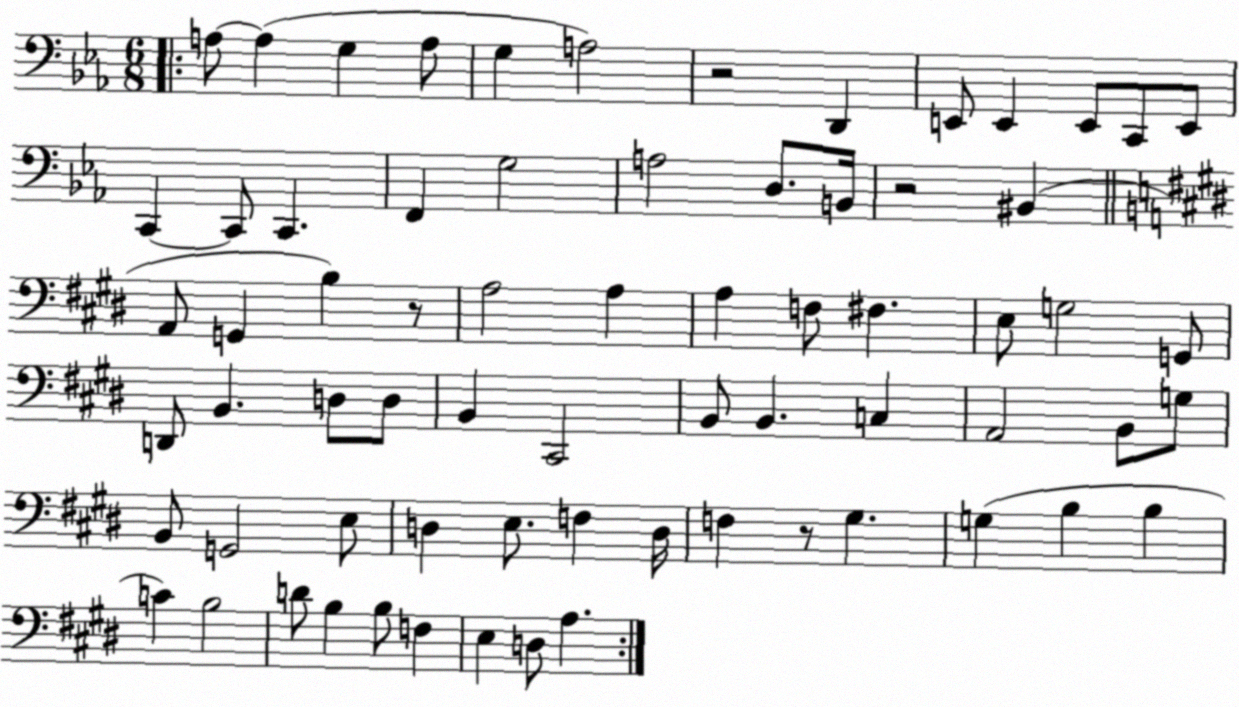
X:1
T:
M:6/8
L:1/8
K:Eb clef=bass
|: =A,- (=A,2 G,2 =A, | G,2 =A,4) | z4 D,,2 | =E,, =E,,2 =E,, C,, =E,, |
C,,2- C,, C,,3 | F,,2 G,4 | =A,4 D,3/2 =B,,/2 | z4 (^B,,2 ||
K:E clef=bass
A,, =G,,2 B,2) z | A,4 A,2 | A,2 =F, ^F,3 | E, =G,4 =G,, |
=D,, B,,3 =D, =D, | B,,2 C,,4 | B,, B,,3 =C,2 | A,,4 B,, =G, |
B,, =G,,4 E, | =D,2 E,3/2 =F,2 =D,/2 | =F,2 z G,3 | (=G,2 B,2 B,2 |
=C2) B,4 | =D B,2 B, =F,2 | E,2 =D, A,3 :|